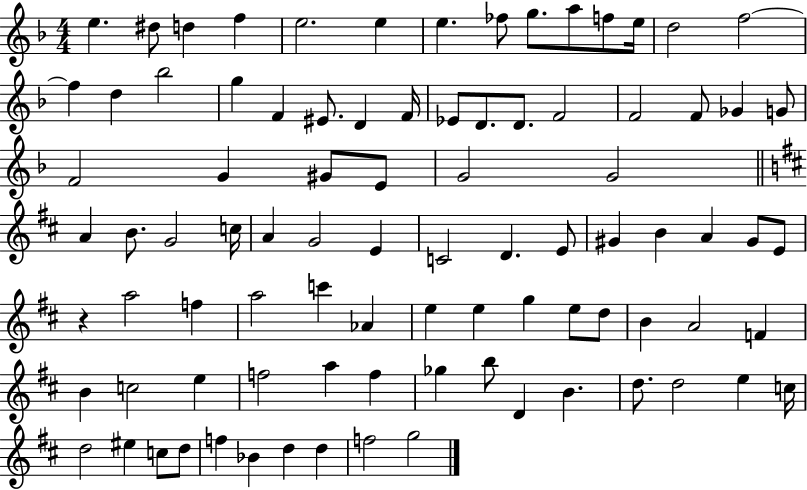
E5/q. D#5/e D5/q F5/q E5/h. E5/q E5/q. Fb5/e G5/e. A5/e F5/e E5/s D5/h F5/h F5/q D5/q Bb5/h G5/q F4/q E#4/e. D4/q F4/s Eb4/e D4/e. D4/e. F4/h F4/h F4/e Gb4/q G4/e F4/h G4/q G#4/e E4/e G4/h G4/h A4/q B4/e. G4/h C5/s A4/q G4/h E4/q C4/h D4/q. E4/e G#4/q B4/q A4/q G#4/e E4/e R/q A5/h F5/q A5/h C6/q Ab4/q E5/q E5/q G5/q E5/e D5/e B4/q A4/h F4/q B4/q C5/h E5/q F5/h A5/q F5/q Gb5/q B5/e D4/q B4/q. D5/e. D5/h E5/q C5/s D5/h E#5/q C5/e D5/e F5/q Bb4/q D5/q D5/q F5/h G5/h